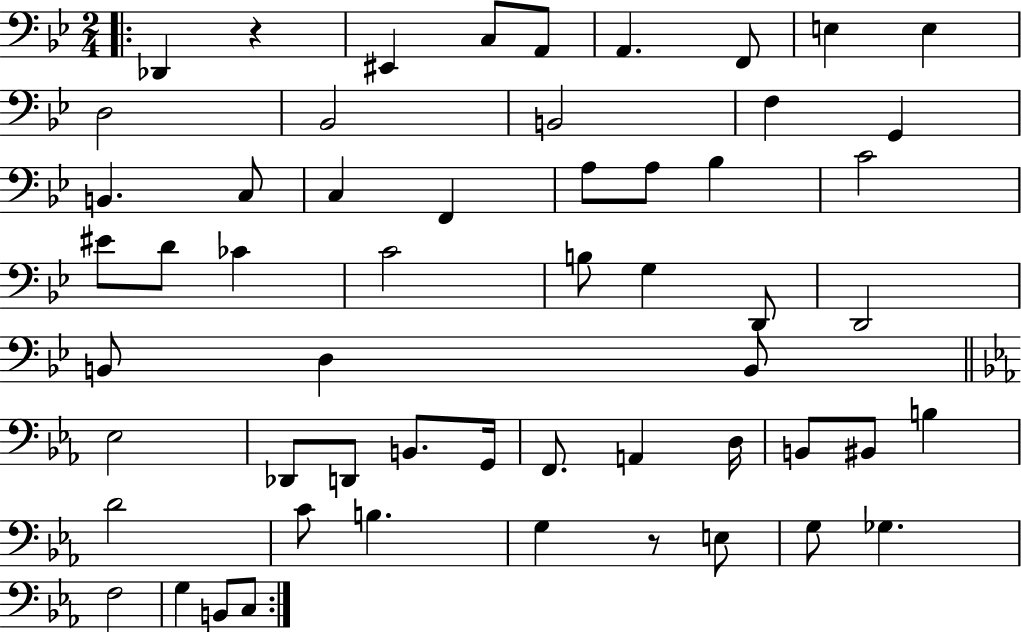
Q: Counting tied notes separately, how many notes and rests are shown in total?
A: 56